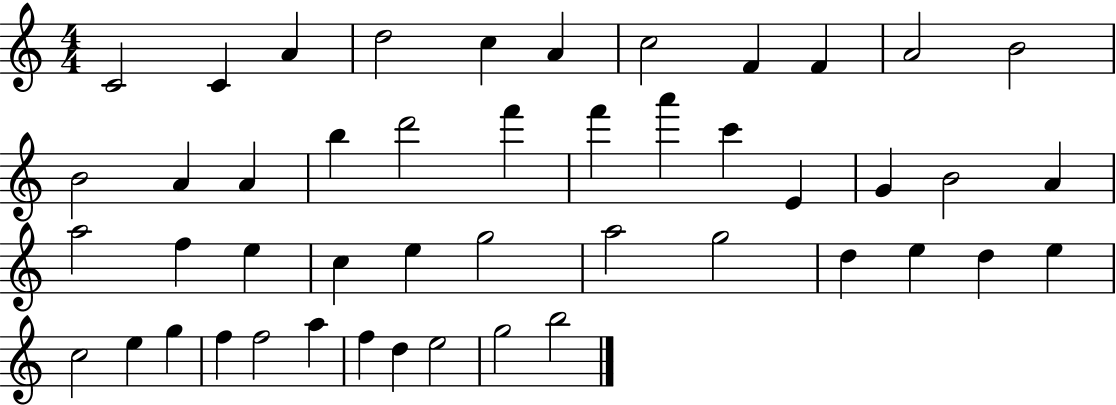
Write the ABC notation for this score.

X:1
T:
M:4/4
L:1/8
K:C
C4 C2 A2 | d4 c2 A2 | c4 F2 F2 | A4 B4 |
B4 A2 A2 | b2 d'4 f'2 | f'2 a'2 c'2 E2 | G2 B4 A2 |
a4 f2 e2 | c2 e2 g4 | a4 g4 | d2 e2 d2 e2 |
c4 e2 g2 | f2 f4 a2 | f2 d2 e4 | g4 b4 |]